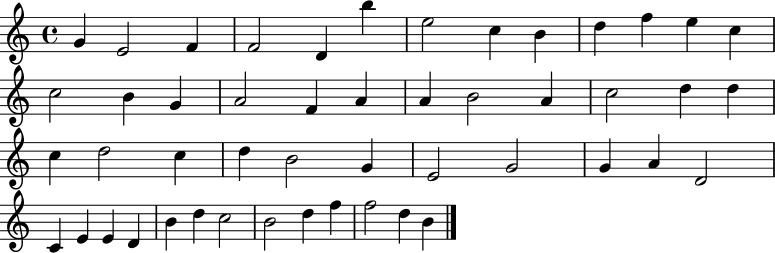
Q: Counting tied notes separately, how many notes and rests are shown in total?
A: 49